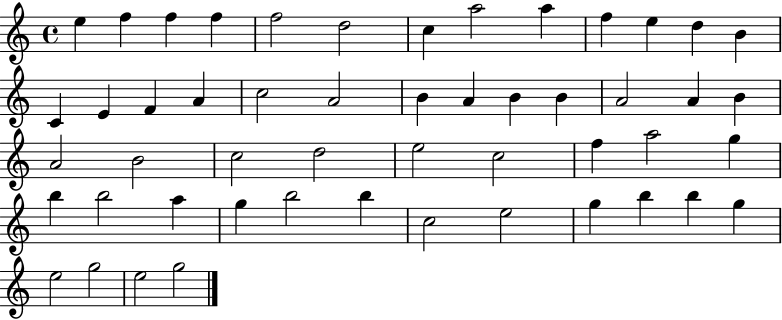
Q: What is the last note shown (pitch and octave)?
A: G5